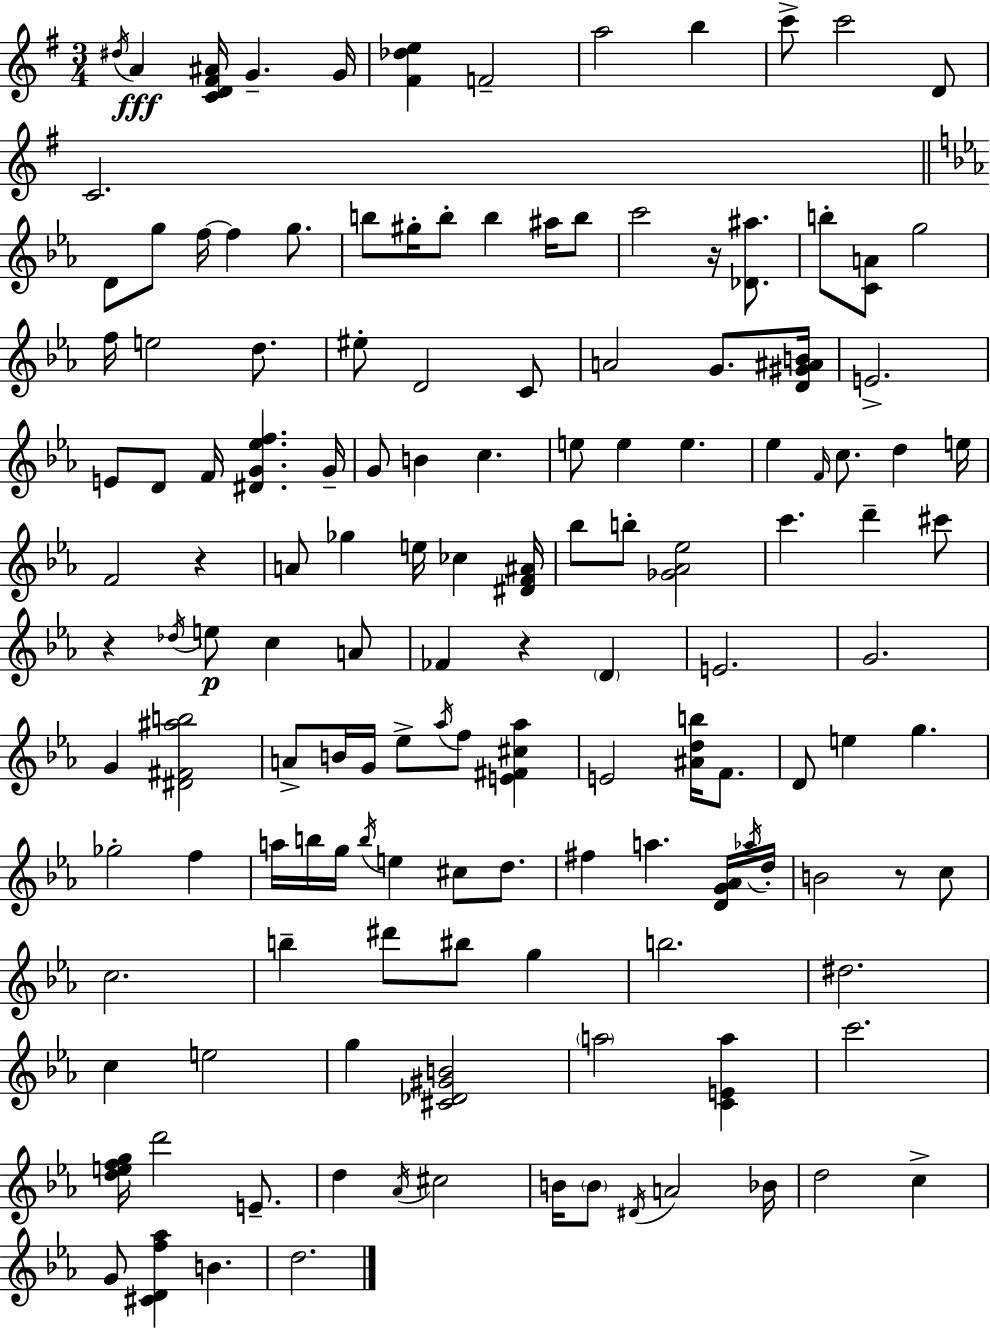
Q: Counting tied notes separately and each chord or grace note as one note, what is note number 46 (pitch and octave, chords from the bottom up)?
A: B4